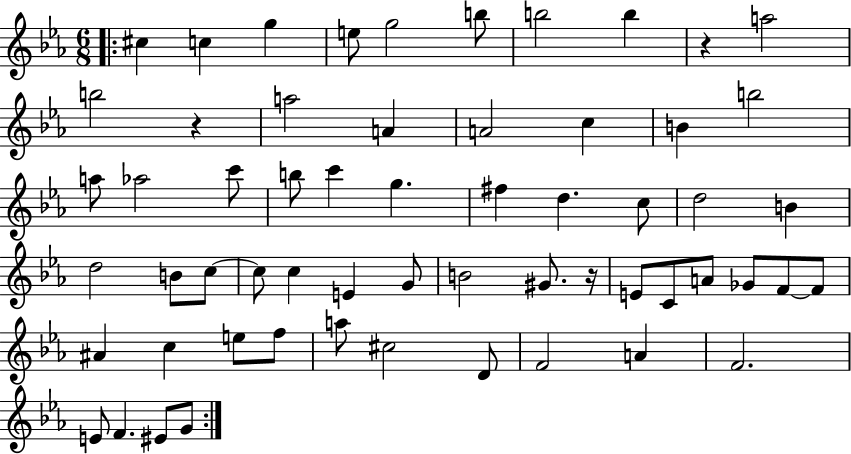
C#5/q C5/q G5/q E5/e G5/h B5/e B5/h B5/q R/q A5/h B5/h R/q A5/h A4/q A4/h C5/q B4/q B5/h A5/e Ab5/h C6/e B5/e C6/q G5/q. F#5/q D5/q. C5/e D5/h B4/q D5/h B4/e C5/e C5/e C5/q E4/q G4/e B4/h G#4/e. R/s E4/e C4/e A4/e Gb4/e F4/e F4/e A#4/q C5/q E5/e F5/e A5/e C#5/h D4/e F4/h A4/q F4/h. E4/e F4/q. E#4/e G4/e